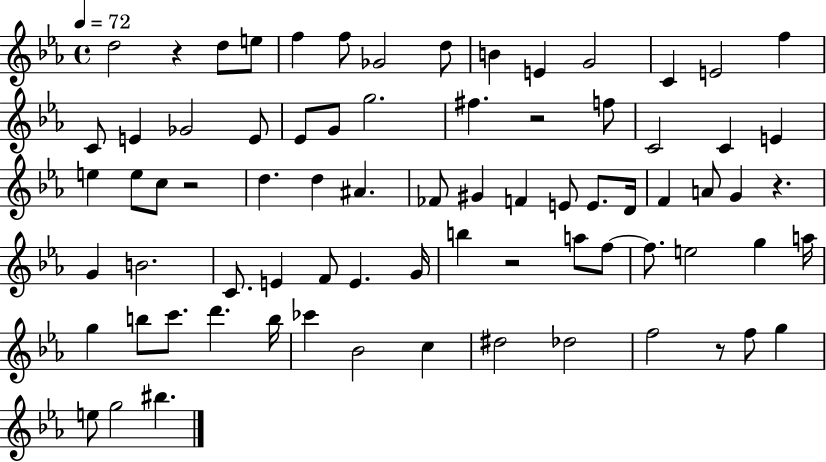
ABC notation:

X:1
T:
M:C
L:1/8
Q:1/4=72
K:Eb
d4 z2 d =e | f2 f _G4 d | =B2 =E2 G4 | C2 =E4 f2 |
C =E2 _G4 =E | E G g6 | ^f3 z4 =f | C4 C2 =E2 |
=e2 =e c z4 | d3 d2 ^A3 | _F ^G2 =F2 =E =E3/2 D/2 | F2 =A G2 z3 |
G2 =B6 | C3/2 =E2 F =E3 G/2 | =b2 z4 =a f- | f3/2 =e4 g2 =a/2 |
g2 =b c'3/2 d'3 =b/2 | _c'2 B4 =c2 | ^d4 _d4 | f4 z f g2 |
=e g4 ^b3 |]